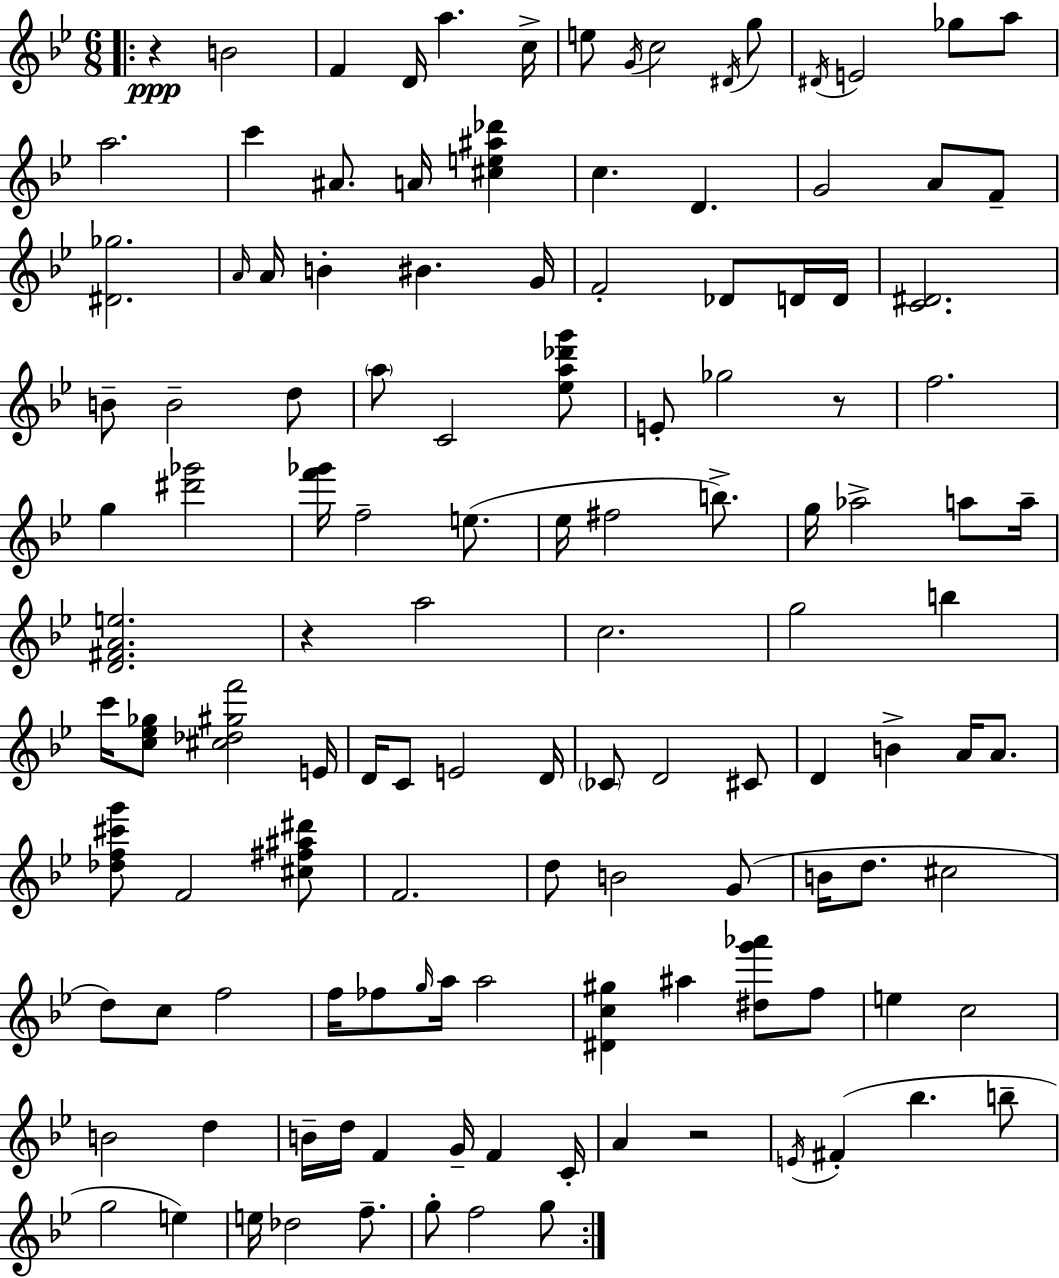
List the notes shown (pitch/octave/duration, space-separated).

R/q B4/h F4/q D4/s A5/q. C5/s E5/e {G4/s} C5/h {D#4/s} G5/e {D#4/s} E4/h Gb5/e A5/e A5/h. C6/q A#4/e. A4/s [C#5,E5,A#5,Db6]/q C5/q. D4/q. G4/h A4/e F4/e [D#4,Gb5]/h. {A4/s} A4/s B4/q B#4/q. G4/s F4/h Db4/e D4/s D4/s [C4,D#4]/h. B4/e B4/h D5/e A5/e C4/h [Eb5,A5,Db6,G6]/e E4/e Gb5/h R/e F5/h. G5/q [D#6,Gb6]/h [F6,Gb6]/s F5/h E5/e. Eb5/s F#5/h B5/e. G5/s Ab5/h A5/e A5/s [D4,F#4,A4,E5]/h. R/q A5/h C5/h. G5/h B5/q C6/s [C5,Eb5,Gb5]/e [C#5,Db5,G#5,F6]/h E4/s D4/s C4/e E4/h D4/s Cb4/e D4/h C#4/e D4/q B4/q A4/s A4/e. [Db5,F5,C#6,G6]/e F4/h [C#5,F#5,A#5,D#6]/e F4/h. D5/e B4/h G4/e B4/s D5/e. C#5/h D5/e C5/e F5/h F5/s Fb5/e {G5/s} A5/s A5/h [D#4,C5,G#5]/q A#5/q [D#5,G6,Ab6]/e F5/e E5/q C5/h B4/h D5/q B4/s D5/s F4/q G4/s F4/q C4/s A4/q R/h {E4/s} F#4/q Bb5/q. B5/e G5/h E5/q E5/s Db5/h F5/e. G5/e F5/h G5/e